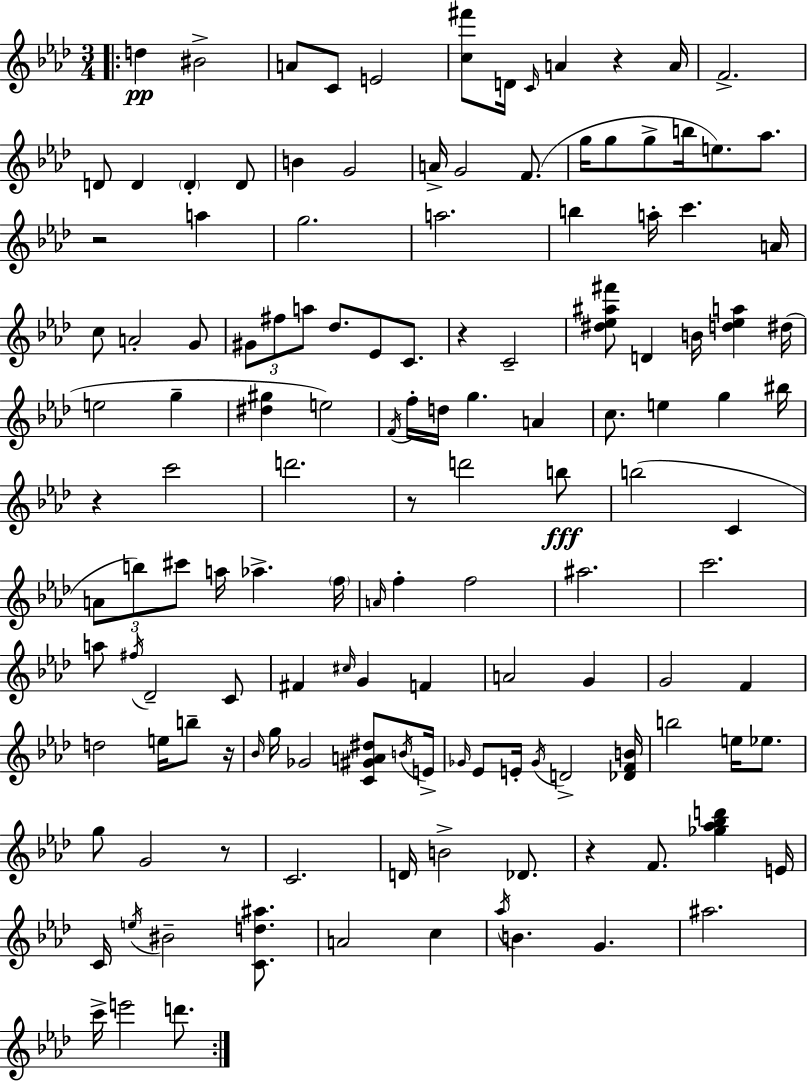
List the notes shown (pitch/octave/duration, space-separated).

D5/q B#4/h A4/e C4/e E4/h [C5,F#6]/e D4/s {C4/s} A4/q R/q A4/s F4/h. D4/e D4/q D4/q D4/e B4/q G4/h A4/s G4/h F4/e. G5/s G5/e G5/e B5/s E5/e. Ab5/e. R/h A5/q G5/h. A5/h. B5/q A5/s C6/q. A4/s C5/e A4/h G4/e 3(G#4/e F#5/e A5/e) Db5/e. Eb4/e C4/e. R/q C4/h [D#5,Eb5,A#5,F#6]/e D4/q B4/s [D5,Eb5,A5]/q D#5/s E5/h G5/q [D#5,G#5]/q E5/h {F4/s} F5/s D5/s G5/q. A4/q C5/e. E5/q G5/q B#5/s R/q C6/h D6/h. R/e D6/h B5/e B5/h C4/q 3(A4/e B5/e C#6/e) A5/s Ab5/q. F5/s {A4/s} F5/q F5/h A#5/h. C6/h. A5/e {F#5/s} Db4/h C4/e F#4/q {C#5/s} G4/q F4/q A4/h G4/q G4/h F4/q D5/h E5/s B5/e R/s {Bb4/s} G5/s Gb4/h [C4,G#4,A4,D#5]/e {B4/s} E4/s {Gb4/s} Eb4/e E4/s {Gb4/s} D4/h [Db4,F4,B4]/s B5/h E5/s Eb5/e. G5/e G4/h R/e C4/h. D4/s B4/h Db4/e. R/q F4/e. [Gb5,Ab5,Bb5,D6]/q E4/s C4/s {E5/s} B#4/h [C4,D5,A#5]/e. A4/h C5/q {Ab5/s} B4/q. G4/q. A#5/h. C6/s E6/h D6/e.